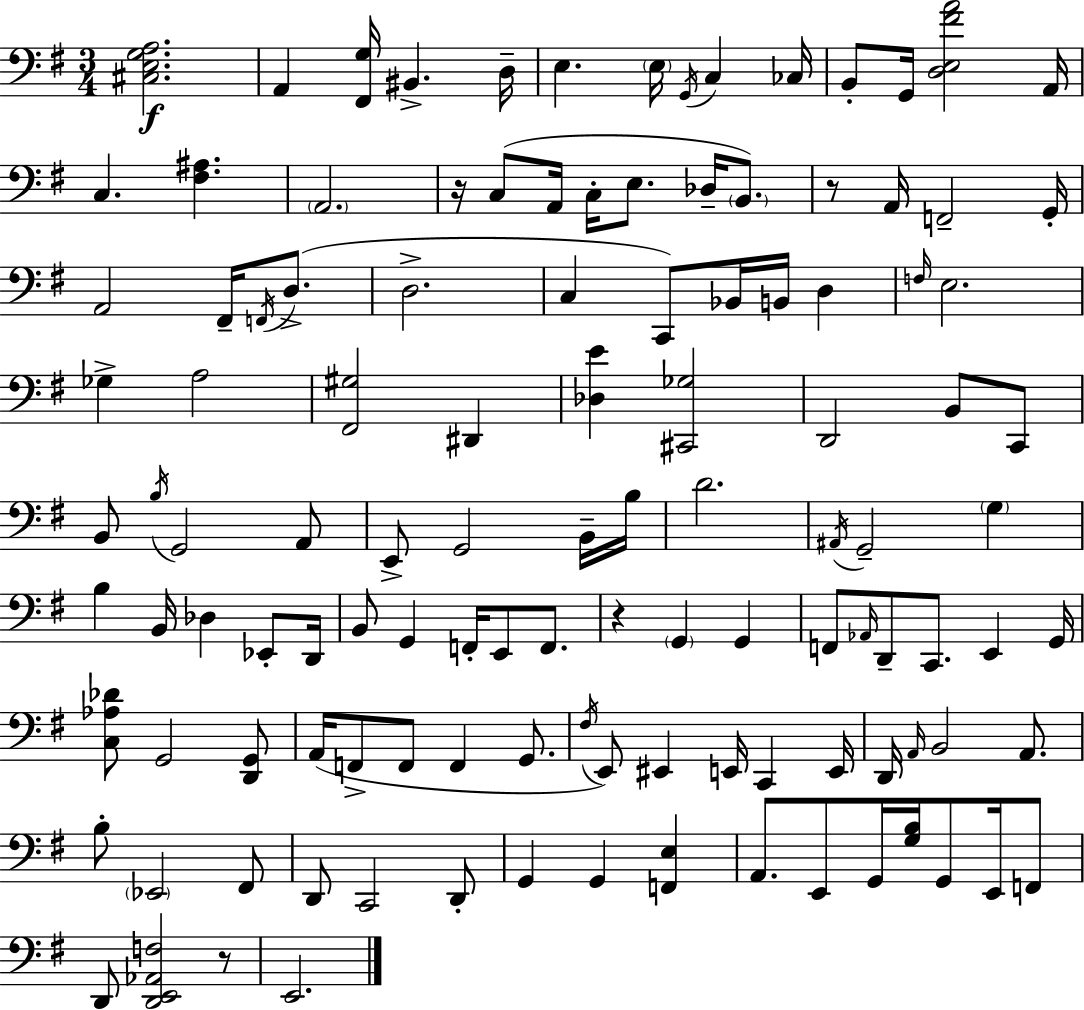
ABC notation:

X:1
T:
M:3/4
L:1/8
K:G clef=bass
!f![^C,E,G,A,]6 | A,,2 [F,,G,]/2 !accent!^B,,3 !tenuto!D,/2 | E,3 E,/2 {/G,,/2} C,2 _C,/2 | .B,, G,,/2 [D,E,FA]4 A,,/2 |
C,3 [F,^A,]3 | A,,6 | z/2 (C, A,,/2 .C,/2 E,3/2 !tenuto!_D,/2 B,,3/2) | z A,,/2 !tenuto!=F,,4 .G,,/2 |
A,,4 !tenuto!F,,/2 {/=F,,/2} (!accent!D,3/2 | !accent!D,6 | C,2 C,,) _B,,/2 =B,,/2 D,2 | {=F,/2} E,6 |
!accent!_G,2 A,4 | [F,,^G,]4 ^D,,2 | [_D,E]2 [^C,,_G,]4 | D,,4 B,, C,, |
B,, {/B,/2} G,,4 A,, | !accent!E,, G,,4 !tenuto!B,,/2 B,/2 | D6 | {/^A,,/2} !tenuto!G,,4 G,2 |
B,2 B,,/2 _D,2 ._E,, =D,,/2 | B,, G,,2 .=F,,/2 E,, =F,,3/2 | z2 G,,2 G,,2 | =F,, {_A,,/2} !tenuto!D,, C,,3/2 E,,2 G,,/2 |
[C,_A,_D] G,,4 [=D,,G,,] | (A,,/2 !accent!=F,, =F,, =F,,2 G,,3/2 | {/F,/2} E,,) ^E,,2 =E,,/2 C,,2 =E,,/2 | D,,/2 {A,,/2} B,,4 A,,3/2 |
.B, _E,,4 F,, | D,, C,,4 .D,, | G,,2 G,,2 [=F,,E,]2 | A,,3/2 E,, G,,/2 [G,B,]/2 G,, E,,/2 =F,, |
D,, [D,,E,,_A,,=F,]4 z | E,,6 |]